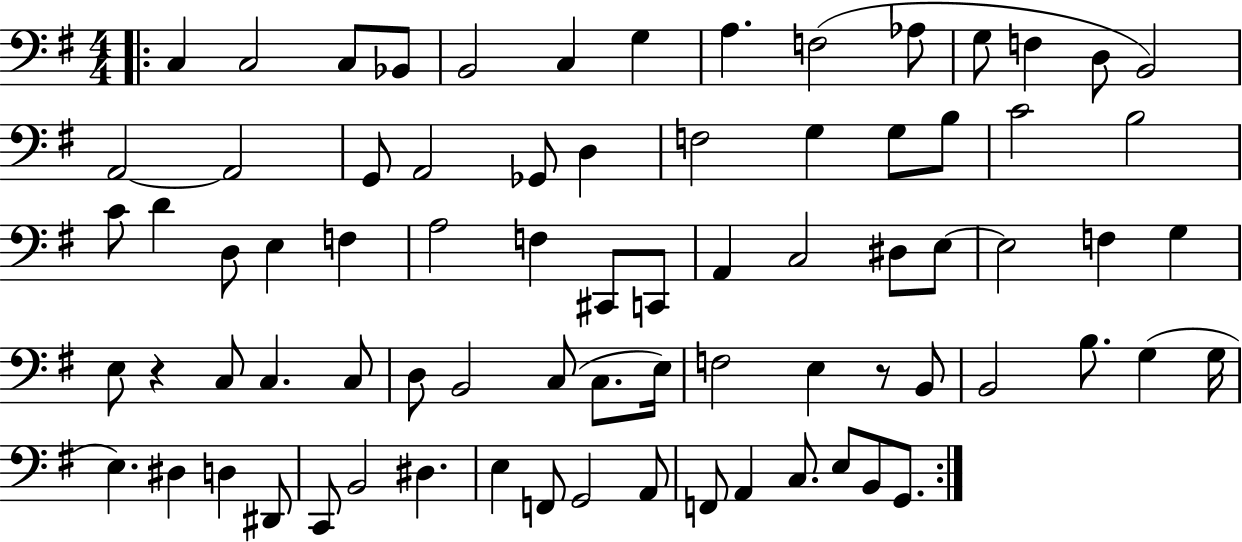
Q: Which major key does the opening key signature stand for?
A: G major